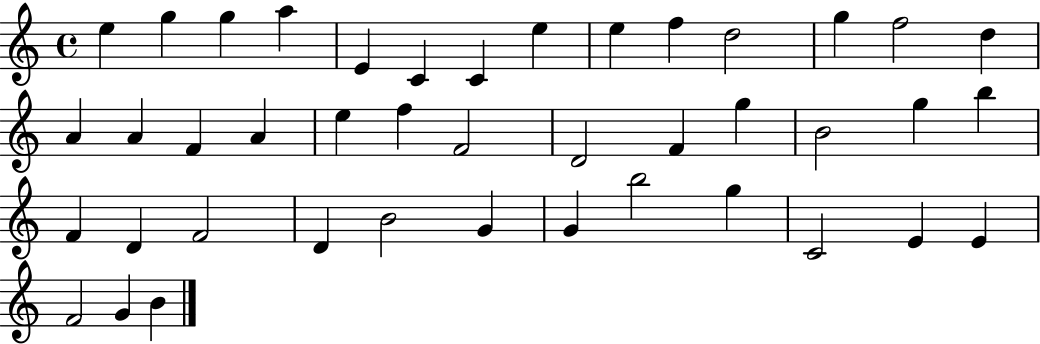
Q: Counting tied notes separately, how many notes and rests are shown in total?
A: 42